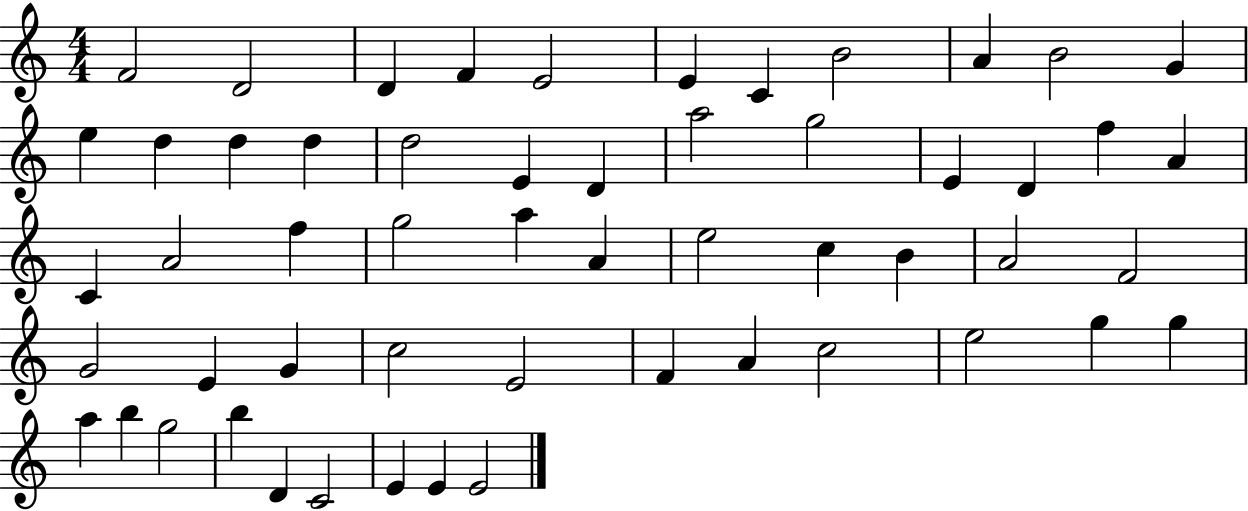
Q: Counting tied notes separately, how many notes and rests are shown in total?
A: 55